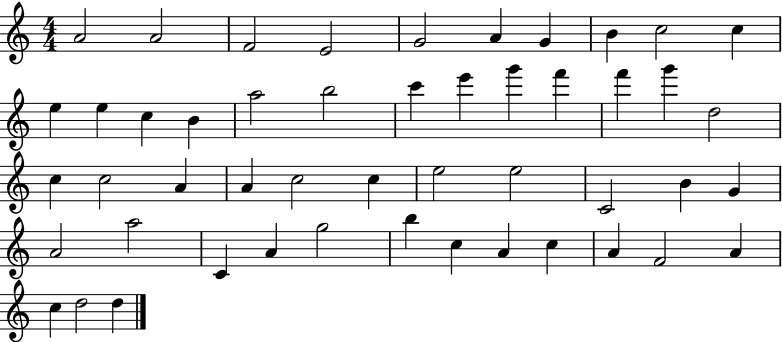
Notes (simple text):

A4/h A4/h F4/h E4/h G4/h A4/q G4/q B4/q C5/h C5/q E5/q E5/q C5/q B4/q A5/h B5/h C6/q E6/q G6/q F6/q F6/q G6/q D5/h C5/q C5/h A4/q A4/q C5/h C5/q E5/h E5/h C4/h B4/q G4/q A4/h A5/h C4/q A4/q G5/h B5/q C5/q A4/q C5/q A4/q F4/h A4/q C5/q D5/h D5/q